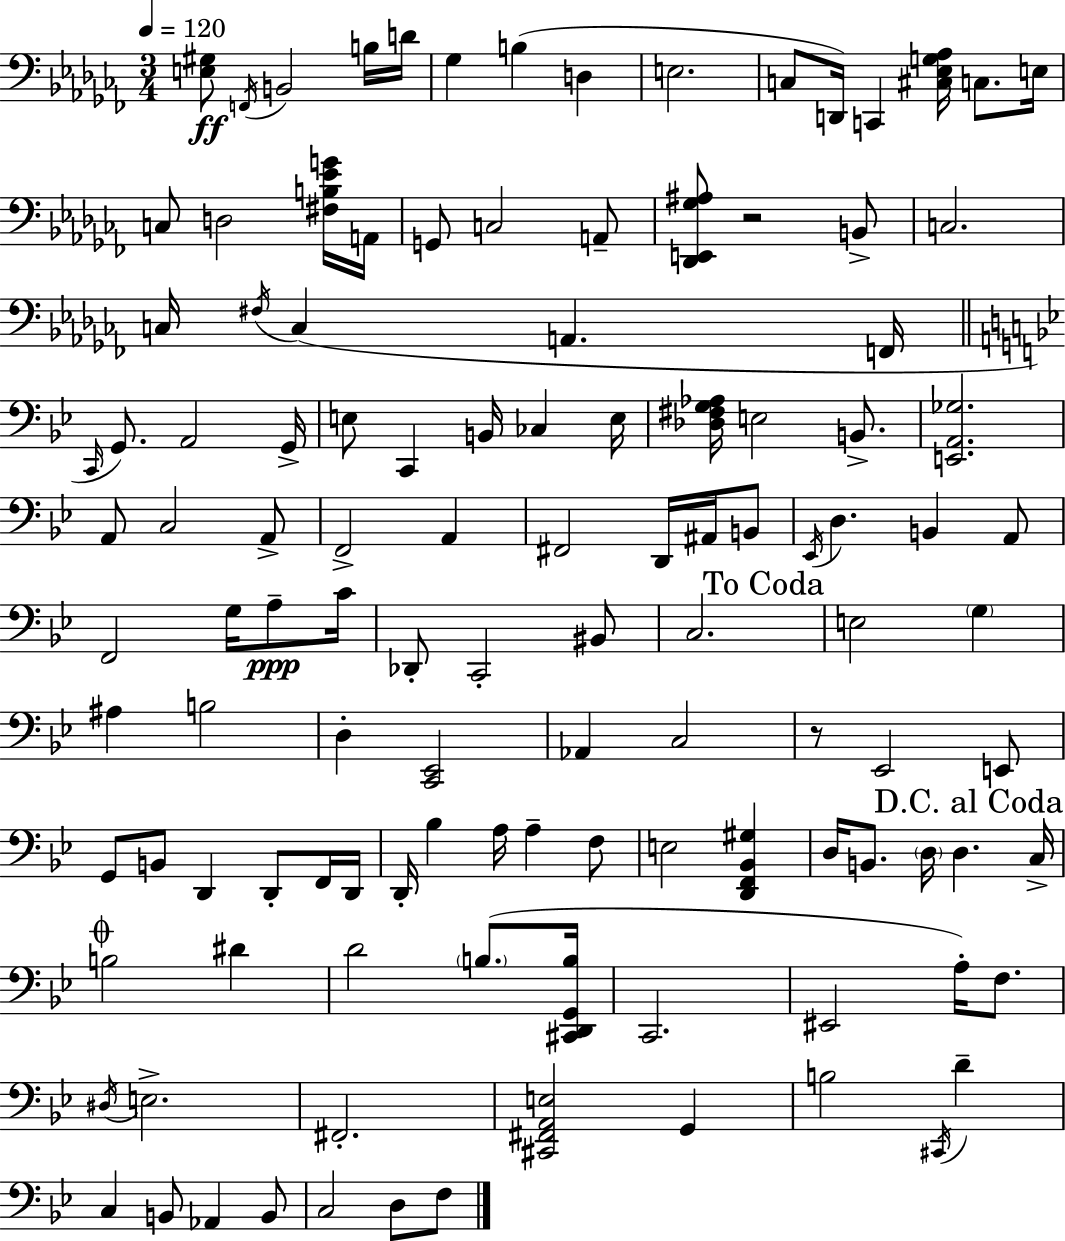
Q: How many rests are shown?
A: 2